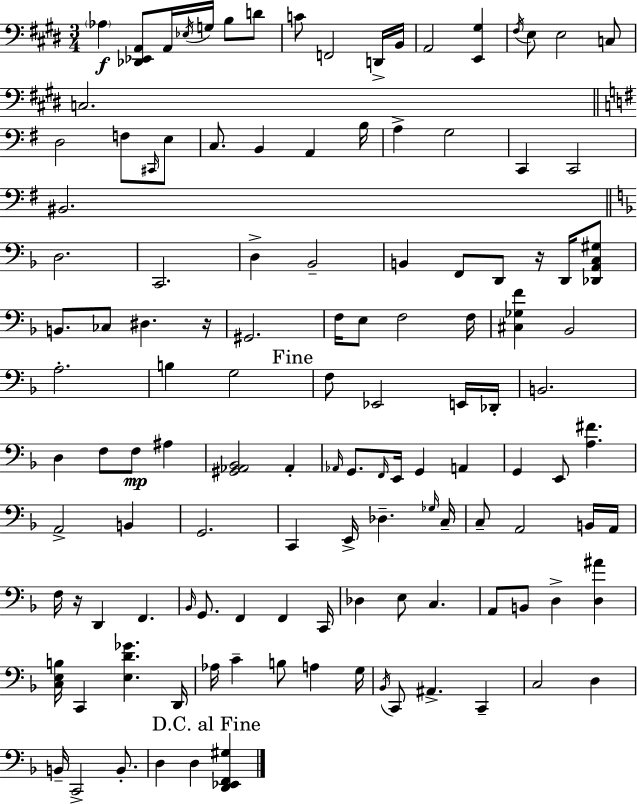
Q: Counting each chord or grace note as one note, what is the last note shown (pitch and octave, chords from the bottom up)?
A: [D2,Eb2,F2,G#3]